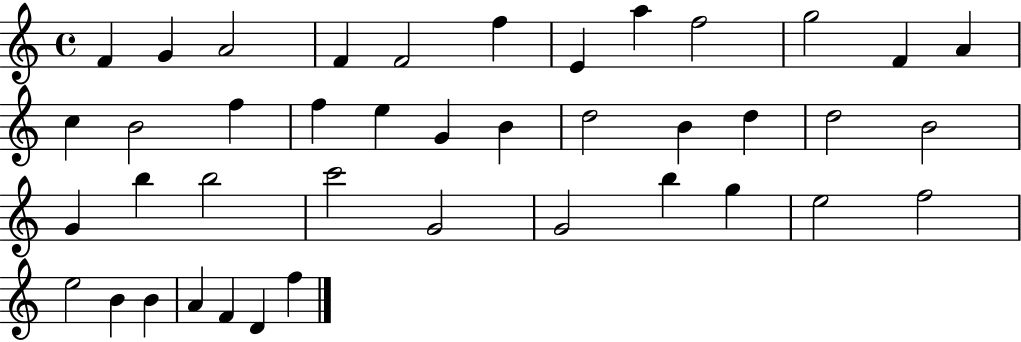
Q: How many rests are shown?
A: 0